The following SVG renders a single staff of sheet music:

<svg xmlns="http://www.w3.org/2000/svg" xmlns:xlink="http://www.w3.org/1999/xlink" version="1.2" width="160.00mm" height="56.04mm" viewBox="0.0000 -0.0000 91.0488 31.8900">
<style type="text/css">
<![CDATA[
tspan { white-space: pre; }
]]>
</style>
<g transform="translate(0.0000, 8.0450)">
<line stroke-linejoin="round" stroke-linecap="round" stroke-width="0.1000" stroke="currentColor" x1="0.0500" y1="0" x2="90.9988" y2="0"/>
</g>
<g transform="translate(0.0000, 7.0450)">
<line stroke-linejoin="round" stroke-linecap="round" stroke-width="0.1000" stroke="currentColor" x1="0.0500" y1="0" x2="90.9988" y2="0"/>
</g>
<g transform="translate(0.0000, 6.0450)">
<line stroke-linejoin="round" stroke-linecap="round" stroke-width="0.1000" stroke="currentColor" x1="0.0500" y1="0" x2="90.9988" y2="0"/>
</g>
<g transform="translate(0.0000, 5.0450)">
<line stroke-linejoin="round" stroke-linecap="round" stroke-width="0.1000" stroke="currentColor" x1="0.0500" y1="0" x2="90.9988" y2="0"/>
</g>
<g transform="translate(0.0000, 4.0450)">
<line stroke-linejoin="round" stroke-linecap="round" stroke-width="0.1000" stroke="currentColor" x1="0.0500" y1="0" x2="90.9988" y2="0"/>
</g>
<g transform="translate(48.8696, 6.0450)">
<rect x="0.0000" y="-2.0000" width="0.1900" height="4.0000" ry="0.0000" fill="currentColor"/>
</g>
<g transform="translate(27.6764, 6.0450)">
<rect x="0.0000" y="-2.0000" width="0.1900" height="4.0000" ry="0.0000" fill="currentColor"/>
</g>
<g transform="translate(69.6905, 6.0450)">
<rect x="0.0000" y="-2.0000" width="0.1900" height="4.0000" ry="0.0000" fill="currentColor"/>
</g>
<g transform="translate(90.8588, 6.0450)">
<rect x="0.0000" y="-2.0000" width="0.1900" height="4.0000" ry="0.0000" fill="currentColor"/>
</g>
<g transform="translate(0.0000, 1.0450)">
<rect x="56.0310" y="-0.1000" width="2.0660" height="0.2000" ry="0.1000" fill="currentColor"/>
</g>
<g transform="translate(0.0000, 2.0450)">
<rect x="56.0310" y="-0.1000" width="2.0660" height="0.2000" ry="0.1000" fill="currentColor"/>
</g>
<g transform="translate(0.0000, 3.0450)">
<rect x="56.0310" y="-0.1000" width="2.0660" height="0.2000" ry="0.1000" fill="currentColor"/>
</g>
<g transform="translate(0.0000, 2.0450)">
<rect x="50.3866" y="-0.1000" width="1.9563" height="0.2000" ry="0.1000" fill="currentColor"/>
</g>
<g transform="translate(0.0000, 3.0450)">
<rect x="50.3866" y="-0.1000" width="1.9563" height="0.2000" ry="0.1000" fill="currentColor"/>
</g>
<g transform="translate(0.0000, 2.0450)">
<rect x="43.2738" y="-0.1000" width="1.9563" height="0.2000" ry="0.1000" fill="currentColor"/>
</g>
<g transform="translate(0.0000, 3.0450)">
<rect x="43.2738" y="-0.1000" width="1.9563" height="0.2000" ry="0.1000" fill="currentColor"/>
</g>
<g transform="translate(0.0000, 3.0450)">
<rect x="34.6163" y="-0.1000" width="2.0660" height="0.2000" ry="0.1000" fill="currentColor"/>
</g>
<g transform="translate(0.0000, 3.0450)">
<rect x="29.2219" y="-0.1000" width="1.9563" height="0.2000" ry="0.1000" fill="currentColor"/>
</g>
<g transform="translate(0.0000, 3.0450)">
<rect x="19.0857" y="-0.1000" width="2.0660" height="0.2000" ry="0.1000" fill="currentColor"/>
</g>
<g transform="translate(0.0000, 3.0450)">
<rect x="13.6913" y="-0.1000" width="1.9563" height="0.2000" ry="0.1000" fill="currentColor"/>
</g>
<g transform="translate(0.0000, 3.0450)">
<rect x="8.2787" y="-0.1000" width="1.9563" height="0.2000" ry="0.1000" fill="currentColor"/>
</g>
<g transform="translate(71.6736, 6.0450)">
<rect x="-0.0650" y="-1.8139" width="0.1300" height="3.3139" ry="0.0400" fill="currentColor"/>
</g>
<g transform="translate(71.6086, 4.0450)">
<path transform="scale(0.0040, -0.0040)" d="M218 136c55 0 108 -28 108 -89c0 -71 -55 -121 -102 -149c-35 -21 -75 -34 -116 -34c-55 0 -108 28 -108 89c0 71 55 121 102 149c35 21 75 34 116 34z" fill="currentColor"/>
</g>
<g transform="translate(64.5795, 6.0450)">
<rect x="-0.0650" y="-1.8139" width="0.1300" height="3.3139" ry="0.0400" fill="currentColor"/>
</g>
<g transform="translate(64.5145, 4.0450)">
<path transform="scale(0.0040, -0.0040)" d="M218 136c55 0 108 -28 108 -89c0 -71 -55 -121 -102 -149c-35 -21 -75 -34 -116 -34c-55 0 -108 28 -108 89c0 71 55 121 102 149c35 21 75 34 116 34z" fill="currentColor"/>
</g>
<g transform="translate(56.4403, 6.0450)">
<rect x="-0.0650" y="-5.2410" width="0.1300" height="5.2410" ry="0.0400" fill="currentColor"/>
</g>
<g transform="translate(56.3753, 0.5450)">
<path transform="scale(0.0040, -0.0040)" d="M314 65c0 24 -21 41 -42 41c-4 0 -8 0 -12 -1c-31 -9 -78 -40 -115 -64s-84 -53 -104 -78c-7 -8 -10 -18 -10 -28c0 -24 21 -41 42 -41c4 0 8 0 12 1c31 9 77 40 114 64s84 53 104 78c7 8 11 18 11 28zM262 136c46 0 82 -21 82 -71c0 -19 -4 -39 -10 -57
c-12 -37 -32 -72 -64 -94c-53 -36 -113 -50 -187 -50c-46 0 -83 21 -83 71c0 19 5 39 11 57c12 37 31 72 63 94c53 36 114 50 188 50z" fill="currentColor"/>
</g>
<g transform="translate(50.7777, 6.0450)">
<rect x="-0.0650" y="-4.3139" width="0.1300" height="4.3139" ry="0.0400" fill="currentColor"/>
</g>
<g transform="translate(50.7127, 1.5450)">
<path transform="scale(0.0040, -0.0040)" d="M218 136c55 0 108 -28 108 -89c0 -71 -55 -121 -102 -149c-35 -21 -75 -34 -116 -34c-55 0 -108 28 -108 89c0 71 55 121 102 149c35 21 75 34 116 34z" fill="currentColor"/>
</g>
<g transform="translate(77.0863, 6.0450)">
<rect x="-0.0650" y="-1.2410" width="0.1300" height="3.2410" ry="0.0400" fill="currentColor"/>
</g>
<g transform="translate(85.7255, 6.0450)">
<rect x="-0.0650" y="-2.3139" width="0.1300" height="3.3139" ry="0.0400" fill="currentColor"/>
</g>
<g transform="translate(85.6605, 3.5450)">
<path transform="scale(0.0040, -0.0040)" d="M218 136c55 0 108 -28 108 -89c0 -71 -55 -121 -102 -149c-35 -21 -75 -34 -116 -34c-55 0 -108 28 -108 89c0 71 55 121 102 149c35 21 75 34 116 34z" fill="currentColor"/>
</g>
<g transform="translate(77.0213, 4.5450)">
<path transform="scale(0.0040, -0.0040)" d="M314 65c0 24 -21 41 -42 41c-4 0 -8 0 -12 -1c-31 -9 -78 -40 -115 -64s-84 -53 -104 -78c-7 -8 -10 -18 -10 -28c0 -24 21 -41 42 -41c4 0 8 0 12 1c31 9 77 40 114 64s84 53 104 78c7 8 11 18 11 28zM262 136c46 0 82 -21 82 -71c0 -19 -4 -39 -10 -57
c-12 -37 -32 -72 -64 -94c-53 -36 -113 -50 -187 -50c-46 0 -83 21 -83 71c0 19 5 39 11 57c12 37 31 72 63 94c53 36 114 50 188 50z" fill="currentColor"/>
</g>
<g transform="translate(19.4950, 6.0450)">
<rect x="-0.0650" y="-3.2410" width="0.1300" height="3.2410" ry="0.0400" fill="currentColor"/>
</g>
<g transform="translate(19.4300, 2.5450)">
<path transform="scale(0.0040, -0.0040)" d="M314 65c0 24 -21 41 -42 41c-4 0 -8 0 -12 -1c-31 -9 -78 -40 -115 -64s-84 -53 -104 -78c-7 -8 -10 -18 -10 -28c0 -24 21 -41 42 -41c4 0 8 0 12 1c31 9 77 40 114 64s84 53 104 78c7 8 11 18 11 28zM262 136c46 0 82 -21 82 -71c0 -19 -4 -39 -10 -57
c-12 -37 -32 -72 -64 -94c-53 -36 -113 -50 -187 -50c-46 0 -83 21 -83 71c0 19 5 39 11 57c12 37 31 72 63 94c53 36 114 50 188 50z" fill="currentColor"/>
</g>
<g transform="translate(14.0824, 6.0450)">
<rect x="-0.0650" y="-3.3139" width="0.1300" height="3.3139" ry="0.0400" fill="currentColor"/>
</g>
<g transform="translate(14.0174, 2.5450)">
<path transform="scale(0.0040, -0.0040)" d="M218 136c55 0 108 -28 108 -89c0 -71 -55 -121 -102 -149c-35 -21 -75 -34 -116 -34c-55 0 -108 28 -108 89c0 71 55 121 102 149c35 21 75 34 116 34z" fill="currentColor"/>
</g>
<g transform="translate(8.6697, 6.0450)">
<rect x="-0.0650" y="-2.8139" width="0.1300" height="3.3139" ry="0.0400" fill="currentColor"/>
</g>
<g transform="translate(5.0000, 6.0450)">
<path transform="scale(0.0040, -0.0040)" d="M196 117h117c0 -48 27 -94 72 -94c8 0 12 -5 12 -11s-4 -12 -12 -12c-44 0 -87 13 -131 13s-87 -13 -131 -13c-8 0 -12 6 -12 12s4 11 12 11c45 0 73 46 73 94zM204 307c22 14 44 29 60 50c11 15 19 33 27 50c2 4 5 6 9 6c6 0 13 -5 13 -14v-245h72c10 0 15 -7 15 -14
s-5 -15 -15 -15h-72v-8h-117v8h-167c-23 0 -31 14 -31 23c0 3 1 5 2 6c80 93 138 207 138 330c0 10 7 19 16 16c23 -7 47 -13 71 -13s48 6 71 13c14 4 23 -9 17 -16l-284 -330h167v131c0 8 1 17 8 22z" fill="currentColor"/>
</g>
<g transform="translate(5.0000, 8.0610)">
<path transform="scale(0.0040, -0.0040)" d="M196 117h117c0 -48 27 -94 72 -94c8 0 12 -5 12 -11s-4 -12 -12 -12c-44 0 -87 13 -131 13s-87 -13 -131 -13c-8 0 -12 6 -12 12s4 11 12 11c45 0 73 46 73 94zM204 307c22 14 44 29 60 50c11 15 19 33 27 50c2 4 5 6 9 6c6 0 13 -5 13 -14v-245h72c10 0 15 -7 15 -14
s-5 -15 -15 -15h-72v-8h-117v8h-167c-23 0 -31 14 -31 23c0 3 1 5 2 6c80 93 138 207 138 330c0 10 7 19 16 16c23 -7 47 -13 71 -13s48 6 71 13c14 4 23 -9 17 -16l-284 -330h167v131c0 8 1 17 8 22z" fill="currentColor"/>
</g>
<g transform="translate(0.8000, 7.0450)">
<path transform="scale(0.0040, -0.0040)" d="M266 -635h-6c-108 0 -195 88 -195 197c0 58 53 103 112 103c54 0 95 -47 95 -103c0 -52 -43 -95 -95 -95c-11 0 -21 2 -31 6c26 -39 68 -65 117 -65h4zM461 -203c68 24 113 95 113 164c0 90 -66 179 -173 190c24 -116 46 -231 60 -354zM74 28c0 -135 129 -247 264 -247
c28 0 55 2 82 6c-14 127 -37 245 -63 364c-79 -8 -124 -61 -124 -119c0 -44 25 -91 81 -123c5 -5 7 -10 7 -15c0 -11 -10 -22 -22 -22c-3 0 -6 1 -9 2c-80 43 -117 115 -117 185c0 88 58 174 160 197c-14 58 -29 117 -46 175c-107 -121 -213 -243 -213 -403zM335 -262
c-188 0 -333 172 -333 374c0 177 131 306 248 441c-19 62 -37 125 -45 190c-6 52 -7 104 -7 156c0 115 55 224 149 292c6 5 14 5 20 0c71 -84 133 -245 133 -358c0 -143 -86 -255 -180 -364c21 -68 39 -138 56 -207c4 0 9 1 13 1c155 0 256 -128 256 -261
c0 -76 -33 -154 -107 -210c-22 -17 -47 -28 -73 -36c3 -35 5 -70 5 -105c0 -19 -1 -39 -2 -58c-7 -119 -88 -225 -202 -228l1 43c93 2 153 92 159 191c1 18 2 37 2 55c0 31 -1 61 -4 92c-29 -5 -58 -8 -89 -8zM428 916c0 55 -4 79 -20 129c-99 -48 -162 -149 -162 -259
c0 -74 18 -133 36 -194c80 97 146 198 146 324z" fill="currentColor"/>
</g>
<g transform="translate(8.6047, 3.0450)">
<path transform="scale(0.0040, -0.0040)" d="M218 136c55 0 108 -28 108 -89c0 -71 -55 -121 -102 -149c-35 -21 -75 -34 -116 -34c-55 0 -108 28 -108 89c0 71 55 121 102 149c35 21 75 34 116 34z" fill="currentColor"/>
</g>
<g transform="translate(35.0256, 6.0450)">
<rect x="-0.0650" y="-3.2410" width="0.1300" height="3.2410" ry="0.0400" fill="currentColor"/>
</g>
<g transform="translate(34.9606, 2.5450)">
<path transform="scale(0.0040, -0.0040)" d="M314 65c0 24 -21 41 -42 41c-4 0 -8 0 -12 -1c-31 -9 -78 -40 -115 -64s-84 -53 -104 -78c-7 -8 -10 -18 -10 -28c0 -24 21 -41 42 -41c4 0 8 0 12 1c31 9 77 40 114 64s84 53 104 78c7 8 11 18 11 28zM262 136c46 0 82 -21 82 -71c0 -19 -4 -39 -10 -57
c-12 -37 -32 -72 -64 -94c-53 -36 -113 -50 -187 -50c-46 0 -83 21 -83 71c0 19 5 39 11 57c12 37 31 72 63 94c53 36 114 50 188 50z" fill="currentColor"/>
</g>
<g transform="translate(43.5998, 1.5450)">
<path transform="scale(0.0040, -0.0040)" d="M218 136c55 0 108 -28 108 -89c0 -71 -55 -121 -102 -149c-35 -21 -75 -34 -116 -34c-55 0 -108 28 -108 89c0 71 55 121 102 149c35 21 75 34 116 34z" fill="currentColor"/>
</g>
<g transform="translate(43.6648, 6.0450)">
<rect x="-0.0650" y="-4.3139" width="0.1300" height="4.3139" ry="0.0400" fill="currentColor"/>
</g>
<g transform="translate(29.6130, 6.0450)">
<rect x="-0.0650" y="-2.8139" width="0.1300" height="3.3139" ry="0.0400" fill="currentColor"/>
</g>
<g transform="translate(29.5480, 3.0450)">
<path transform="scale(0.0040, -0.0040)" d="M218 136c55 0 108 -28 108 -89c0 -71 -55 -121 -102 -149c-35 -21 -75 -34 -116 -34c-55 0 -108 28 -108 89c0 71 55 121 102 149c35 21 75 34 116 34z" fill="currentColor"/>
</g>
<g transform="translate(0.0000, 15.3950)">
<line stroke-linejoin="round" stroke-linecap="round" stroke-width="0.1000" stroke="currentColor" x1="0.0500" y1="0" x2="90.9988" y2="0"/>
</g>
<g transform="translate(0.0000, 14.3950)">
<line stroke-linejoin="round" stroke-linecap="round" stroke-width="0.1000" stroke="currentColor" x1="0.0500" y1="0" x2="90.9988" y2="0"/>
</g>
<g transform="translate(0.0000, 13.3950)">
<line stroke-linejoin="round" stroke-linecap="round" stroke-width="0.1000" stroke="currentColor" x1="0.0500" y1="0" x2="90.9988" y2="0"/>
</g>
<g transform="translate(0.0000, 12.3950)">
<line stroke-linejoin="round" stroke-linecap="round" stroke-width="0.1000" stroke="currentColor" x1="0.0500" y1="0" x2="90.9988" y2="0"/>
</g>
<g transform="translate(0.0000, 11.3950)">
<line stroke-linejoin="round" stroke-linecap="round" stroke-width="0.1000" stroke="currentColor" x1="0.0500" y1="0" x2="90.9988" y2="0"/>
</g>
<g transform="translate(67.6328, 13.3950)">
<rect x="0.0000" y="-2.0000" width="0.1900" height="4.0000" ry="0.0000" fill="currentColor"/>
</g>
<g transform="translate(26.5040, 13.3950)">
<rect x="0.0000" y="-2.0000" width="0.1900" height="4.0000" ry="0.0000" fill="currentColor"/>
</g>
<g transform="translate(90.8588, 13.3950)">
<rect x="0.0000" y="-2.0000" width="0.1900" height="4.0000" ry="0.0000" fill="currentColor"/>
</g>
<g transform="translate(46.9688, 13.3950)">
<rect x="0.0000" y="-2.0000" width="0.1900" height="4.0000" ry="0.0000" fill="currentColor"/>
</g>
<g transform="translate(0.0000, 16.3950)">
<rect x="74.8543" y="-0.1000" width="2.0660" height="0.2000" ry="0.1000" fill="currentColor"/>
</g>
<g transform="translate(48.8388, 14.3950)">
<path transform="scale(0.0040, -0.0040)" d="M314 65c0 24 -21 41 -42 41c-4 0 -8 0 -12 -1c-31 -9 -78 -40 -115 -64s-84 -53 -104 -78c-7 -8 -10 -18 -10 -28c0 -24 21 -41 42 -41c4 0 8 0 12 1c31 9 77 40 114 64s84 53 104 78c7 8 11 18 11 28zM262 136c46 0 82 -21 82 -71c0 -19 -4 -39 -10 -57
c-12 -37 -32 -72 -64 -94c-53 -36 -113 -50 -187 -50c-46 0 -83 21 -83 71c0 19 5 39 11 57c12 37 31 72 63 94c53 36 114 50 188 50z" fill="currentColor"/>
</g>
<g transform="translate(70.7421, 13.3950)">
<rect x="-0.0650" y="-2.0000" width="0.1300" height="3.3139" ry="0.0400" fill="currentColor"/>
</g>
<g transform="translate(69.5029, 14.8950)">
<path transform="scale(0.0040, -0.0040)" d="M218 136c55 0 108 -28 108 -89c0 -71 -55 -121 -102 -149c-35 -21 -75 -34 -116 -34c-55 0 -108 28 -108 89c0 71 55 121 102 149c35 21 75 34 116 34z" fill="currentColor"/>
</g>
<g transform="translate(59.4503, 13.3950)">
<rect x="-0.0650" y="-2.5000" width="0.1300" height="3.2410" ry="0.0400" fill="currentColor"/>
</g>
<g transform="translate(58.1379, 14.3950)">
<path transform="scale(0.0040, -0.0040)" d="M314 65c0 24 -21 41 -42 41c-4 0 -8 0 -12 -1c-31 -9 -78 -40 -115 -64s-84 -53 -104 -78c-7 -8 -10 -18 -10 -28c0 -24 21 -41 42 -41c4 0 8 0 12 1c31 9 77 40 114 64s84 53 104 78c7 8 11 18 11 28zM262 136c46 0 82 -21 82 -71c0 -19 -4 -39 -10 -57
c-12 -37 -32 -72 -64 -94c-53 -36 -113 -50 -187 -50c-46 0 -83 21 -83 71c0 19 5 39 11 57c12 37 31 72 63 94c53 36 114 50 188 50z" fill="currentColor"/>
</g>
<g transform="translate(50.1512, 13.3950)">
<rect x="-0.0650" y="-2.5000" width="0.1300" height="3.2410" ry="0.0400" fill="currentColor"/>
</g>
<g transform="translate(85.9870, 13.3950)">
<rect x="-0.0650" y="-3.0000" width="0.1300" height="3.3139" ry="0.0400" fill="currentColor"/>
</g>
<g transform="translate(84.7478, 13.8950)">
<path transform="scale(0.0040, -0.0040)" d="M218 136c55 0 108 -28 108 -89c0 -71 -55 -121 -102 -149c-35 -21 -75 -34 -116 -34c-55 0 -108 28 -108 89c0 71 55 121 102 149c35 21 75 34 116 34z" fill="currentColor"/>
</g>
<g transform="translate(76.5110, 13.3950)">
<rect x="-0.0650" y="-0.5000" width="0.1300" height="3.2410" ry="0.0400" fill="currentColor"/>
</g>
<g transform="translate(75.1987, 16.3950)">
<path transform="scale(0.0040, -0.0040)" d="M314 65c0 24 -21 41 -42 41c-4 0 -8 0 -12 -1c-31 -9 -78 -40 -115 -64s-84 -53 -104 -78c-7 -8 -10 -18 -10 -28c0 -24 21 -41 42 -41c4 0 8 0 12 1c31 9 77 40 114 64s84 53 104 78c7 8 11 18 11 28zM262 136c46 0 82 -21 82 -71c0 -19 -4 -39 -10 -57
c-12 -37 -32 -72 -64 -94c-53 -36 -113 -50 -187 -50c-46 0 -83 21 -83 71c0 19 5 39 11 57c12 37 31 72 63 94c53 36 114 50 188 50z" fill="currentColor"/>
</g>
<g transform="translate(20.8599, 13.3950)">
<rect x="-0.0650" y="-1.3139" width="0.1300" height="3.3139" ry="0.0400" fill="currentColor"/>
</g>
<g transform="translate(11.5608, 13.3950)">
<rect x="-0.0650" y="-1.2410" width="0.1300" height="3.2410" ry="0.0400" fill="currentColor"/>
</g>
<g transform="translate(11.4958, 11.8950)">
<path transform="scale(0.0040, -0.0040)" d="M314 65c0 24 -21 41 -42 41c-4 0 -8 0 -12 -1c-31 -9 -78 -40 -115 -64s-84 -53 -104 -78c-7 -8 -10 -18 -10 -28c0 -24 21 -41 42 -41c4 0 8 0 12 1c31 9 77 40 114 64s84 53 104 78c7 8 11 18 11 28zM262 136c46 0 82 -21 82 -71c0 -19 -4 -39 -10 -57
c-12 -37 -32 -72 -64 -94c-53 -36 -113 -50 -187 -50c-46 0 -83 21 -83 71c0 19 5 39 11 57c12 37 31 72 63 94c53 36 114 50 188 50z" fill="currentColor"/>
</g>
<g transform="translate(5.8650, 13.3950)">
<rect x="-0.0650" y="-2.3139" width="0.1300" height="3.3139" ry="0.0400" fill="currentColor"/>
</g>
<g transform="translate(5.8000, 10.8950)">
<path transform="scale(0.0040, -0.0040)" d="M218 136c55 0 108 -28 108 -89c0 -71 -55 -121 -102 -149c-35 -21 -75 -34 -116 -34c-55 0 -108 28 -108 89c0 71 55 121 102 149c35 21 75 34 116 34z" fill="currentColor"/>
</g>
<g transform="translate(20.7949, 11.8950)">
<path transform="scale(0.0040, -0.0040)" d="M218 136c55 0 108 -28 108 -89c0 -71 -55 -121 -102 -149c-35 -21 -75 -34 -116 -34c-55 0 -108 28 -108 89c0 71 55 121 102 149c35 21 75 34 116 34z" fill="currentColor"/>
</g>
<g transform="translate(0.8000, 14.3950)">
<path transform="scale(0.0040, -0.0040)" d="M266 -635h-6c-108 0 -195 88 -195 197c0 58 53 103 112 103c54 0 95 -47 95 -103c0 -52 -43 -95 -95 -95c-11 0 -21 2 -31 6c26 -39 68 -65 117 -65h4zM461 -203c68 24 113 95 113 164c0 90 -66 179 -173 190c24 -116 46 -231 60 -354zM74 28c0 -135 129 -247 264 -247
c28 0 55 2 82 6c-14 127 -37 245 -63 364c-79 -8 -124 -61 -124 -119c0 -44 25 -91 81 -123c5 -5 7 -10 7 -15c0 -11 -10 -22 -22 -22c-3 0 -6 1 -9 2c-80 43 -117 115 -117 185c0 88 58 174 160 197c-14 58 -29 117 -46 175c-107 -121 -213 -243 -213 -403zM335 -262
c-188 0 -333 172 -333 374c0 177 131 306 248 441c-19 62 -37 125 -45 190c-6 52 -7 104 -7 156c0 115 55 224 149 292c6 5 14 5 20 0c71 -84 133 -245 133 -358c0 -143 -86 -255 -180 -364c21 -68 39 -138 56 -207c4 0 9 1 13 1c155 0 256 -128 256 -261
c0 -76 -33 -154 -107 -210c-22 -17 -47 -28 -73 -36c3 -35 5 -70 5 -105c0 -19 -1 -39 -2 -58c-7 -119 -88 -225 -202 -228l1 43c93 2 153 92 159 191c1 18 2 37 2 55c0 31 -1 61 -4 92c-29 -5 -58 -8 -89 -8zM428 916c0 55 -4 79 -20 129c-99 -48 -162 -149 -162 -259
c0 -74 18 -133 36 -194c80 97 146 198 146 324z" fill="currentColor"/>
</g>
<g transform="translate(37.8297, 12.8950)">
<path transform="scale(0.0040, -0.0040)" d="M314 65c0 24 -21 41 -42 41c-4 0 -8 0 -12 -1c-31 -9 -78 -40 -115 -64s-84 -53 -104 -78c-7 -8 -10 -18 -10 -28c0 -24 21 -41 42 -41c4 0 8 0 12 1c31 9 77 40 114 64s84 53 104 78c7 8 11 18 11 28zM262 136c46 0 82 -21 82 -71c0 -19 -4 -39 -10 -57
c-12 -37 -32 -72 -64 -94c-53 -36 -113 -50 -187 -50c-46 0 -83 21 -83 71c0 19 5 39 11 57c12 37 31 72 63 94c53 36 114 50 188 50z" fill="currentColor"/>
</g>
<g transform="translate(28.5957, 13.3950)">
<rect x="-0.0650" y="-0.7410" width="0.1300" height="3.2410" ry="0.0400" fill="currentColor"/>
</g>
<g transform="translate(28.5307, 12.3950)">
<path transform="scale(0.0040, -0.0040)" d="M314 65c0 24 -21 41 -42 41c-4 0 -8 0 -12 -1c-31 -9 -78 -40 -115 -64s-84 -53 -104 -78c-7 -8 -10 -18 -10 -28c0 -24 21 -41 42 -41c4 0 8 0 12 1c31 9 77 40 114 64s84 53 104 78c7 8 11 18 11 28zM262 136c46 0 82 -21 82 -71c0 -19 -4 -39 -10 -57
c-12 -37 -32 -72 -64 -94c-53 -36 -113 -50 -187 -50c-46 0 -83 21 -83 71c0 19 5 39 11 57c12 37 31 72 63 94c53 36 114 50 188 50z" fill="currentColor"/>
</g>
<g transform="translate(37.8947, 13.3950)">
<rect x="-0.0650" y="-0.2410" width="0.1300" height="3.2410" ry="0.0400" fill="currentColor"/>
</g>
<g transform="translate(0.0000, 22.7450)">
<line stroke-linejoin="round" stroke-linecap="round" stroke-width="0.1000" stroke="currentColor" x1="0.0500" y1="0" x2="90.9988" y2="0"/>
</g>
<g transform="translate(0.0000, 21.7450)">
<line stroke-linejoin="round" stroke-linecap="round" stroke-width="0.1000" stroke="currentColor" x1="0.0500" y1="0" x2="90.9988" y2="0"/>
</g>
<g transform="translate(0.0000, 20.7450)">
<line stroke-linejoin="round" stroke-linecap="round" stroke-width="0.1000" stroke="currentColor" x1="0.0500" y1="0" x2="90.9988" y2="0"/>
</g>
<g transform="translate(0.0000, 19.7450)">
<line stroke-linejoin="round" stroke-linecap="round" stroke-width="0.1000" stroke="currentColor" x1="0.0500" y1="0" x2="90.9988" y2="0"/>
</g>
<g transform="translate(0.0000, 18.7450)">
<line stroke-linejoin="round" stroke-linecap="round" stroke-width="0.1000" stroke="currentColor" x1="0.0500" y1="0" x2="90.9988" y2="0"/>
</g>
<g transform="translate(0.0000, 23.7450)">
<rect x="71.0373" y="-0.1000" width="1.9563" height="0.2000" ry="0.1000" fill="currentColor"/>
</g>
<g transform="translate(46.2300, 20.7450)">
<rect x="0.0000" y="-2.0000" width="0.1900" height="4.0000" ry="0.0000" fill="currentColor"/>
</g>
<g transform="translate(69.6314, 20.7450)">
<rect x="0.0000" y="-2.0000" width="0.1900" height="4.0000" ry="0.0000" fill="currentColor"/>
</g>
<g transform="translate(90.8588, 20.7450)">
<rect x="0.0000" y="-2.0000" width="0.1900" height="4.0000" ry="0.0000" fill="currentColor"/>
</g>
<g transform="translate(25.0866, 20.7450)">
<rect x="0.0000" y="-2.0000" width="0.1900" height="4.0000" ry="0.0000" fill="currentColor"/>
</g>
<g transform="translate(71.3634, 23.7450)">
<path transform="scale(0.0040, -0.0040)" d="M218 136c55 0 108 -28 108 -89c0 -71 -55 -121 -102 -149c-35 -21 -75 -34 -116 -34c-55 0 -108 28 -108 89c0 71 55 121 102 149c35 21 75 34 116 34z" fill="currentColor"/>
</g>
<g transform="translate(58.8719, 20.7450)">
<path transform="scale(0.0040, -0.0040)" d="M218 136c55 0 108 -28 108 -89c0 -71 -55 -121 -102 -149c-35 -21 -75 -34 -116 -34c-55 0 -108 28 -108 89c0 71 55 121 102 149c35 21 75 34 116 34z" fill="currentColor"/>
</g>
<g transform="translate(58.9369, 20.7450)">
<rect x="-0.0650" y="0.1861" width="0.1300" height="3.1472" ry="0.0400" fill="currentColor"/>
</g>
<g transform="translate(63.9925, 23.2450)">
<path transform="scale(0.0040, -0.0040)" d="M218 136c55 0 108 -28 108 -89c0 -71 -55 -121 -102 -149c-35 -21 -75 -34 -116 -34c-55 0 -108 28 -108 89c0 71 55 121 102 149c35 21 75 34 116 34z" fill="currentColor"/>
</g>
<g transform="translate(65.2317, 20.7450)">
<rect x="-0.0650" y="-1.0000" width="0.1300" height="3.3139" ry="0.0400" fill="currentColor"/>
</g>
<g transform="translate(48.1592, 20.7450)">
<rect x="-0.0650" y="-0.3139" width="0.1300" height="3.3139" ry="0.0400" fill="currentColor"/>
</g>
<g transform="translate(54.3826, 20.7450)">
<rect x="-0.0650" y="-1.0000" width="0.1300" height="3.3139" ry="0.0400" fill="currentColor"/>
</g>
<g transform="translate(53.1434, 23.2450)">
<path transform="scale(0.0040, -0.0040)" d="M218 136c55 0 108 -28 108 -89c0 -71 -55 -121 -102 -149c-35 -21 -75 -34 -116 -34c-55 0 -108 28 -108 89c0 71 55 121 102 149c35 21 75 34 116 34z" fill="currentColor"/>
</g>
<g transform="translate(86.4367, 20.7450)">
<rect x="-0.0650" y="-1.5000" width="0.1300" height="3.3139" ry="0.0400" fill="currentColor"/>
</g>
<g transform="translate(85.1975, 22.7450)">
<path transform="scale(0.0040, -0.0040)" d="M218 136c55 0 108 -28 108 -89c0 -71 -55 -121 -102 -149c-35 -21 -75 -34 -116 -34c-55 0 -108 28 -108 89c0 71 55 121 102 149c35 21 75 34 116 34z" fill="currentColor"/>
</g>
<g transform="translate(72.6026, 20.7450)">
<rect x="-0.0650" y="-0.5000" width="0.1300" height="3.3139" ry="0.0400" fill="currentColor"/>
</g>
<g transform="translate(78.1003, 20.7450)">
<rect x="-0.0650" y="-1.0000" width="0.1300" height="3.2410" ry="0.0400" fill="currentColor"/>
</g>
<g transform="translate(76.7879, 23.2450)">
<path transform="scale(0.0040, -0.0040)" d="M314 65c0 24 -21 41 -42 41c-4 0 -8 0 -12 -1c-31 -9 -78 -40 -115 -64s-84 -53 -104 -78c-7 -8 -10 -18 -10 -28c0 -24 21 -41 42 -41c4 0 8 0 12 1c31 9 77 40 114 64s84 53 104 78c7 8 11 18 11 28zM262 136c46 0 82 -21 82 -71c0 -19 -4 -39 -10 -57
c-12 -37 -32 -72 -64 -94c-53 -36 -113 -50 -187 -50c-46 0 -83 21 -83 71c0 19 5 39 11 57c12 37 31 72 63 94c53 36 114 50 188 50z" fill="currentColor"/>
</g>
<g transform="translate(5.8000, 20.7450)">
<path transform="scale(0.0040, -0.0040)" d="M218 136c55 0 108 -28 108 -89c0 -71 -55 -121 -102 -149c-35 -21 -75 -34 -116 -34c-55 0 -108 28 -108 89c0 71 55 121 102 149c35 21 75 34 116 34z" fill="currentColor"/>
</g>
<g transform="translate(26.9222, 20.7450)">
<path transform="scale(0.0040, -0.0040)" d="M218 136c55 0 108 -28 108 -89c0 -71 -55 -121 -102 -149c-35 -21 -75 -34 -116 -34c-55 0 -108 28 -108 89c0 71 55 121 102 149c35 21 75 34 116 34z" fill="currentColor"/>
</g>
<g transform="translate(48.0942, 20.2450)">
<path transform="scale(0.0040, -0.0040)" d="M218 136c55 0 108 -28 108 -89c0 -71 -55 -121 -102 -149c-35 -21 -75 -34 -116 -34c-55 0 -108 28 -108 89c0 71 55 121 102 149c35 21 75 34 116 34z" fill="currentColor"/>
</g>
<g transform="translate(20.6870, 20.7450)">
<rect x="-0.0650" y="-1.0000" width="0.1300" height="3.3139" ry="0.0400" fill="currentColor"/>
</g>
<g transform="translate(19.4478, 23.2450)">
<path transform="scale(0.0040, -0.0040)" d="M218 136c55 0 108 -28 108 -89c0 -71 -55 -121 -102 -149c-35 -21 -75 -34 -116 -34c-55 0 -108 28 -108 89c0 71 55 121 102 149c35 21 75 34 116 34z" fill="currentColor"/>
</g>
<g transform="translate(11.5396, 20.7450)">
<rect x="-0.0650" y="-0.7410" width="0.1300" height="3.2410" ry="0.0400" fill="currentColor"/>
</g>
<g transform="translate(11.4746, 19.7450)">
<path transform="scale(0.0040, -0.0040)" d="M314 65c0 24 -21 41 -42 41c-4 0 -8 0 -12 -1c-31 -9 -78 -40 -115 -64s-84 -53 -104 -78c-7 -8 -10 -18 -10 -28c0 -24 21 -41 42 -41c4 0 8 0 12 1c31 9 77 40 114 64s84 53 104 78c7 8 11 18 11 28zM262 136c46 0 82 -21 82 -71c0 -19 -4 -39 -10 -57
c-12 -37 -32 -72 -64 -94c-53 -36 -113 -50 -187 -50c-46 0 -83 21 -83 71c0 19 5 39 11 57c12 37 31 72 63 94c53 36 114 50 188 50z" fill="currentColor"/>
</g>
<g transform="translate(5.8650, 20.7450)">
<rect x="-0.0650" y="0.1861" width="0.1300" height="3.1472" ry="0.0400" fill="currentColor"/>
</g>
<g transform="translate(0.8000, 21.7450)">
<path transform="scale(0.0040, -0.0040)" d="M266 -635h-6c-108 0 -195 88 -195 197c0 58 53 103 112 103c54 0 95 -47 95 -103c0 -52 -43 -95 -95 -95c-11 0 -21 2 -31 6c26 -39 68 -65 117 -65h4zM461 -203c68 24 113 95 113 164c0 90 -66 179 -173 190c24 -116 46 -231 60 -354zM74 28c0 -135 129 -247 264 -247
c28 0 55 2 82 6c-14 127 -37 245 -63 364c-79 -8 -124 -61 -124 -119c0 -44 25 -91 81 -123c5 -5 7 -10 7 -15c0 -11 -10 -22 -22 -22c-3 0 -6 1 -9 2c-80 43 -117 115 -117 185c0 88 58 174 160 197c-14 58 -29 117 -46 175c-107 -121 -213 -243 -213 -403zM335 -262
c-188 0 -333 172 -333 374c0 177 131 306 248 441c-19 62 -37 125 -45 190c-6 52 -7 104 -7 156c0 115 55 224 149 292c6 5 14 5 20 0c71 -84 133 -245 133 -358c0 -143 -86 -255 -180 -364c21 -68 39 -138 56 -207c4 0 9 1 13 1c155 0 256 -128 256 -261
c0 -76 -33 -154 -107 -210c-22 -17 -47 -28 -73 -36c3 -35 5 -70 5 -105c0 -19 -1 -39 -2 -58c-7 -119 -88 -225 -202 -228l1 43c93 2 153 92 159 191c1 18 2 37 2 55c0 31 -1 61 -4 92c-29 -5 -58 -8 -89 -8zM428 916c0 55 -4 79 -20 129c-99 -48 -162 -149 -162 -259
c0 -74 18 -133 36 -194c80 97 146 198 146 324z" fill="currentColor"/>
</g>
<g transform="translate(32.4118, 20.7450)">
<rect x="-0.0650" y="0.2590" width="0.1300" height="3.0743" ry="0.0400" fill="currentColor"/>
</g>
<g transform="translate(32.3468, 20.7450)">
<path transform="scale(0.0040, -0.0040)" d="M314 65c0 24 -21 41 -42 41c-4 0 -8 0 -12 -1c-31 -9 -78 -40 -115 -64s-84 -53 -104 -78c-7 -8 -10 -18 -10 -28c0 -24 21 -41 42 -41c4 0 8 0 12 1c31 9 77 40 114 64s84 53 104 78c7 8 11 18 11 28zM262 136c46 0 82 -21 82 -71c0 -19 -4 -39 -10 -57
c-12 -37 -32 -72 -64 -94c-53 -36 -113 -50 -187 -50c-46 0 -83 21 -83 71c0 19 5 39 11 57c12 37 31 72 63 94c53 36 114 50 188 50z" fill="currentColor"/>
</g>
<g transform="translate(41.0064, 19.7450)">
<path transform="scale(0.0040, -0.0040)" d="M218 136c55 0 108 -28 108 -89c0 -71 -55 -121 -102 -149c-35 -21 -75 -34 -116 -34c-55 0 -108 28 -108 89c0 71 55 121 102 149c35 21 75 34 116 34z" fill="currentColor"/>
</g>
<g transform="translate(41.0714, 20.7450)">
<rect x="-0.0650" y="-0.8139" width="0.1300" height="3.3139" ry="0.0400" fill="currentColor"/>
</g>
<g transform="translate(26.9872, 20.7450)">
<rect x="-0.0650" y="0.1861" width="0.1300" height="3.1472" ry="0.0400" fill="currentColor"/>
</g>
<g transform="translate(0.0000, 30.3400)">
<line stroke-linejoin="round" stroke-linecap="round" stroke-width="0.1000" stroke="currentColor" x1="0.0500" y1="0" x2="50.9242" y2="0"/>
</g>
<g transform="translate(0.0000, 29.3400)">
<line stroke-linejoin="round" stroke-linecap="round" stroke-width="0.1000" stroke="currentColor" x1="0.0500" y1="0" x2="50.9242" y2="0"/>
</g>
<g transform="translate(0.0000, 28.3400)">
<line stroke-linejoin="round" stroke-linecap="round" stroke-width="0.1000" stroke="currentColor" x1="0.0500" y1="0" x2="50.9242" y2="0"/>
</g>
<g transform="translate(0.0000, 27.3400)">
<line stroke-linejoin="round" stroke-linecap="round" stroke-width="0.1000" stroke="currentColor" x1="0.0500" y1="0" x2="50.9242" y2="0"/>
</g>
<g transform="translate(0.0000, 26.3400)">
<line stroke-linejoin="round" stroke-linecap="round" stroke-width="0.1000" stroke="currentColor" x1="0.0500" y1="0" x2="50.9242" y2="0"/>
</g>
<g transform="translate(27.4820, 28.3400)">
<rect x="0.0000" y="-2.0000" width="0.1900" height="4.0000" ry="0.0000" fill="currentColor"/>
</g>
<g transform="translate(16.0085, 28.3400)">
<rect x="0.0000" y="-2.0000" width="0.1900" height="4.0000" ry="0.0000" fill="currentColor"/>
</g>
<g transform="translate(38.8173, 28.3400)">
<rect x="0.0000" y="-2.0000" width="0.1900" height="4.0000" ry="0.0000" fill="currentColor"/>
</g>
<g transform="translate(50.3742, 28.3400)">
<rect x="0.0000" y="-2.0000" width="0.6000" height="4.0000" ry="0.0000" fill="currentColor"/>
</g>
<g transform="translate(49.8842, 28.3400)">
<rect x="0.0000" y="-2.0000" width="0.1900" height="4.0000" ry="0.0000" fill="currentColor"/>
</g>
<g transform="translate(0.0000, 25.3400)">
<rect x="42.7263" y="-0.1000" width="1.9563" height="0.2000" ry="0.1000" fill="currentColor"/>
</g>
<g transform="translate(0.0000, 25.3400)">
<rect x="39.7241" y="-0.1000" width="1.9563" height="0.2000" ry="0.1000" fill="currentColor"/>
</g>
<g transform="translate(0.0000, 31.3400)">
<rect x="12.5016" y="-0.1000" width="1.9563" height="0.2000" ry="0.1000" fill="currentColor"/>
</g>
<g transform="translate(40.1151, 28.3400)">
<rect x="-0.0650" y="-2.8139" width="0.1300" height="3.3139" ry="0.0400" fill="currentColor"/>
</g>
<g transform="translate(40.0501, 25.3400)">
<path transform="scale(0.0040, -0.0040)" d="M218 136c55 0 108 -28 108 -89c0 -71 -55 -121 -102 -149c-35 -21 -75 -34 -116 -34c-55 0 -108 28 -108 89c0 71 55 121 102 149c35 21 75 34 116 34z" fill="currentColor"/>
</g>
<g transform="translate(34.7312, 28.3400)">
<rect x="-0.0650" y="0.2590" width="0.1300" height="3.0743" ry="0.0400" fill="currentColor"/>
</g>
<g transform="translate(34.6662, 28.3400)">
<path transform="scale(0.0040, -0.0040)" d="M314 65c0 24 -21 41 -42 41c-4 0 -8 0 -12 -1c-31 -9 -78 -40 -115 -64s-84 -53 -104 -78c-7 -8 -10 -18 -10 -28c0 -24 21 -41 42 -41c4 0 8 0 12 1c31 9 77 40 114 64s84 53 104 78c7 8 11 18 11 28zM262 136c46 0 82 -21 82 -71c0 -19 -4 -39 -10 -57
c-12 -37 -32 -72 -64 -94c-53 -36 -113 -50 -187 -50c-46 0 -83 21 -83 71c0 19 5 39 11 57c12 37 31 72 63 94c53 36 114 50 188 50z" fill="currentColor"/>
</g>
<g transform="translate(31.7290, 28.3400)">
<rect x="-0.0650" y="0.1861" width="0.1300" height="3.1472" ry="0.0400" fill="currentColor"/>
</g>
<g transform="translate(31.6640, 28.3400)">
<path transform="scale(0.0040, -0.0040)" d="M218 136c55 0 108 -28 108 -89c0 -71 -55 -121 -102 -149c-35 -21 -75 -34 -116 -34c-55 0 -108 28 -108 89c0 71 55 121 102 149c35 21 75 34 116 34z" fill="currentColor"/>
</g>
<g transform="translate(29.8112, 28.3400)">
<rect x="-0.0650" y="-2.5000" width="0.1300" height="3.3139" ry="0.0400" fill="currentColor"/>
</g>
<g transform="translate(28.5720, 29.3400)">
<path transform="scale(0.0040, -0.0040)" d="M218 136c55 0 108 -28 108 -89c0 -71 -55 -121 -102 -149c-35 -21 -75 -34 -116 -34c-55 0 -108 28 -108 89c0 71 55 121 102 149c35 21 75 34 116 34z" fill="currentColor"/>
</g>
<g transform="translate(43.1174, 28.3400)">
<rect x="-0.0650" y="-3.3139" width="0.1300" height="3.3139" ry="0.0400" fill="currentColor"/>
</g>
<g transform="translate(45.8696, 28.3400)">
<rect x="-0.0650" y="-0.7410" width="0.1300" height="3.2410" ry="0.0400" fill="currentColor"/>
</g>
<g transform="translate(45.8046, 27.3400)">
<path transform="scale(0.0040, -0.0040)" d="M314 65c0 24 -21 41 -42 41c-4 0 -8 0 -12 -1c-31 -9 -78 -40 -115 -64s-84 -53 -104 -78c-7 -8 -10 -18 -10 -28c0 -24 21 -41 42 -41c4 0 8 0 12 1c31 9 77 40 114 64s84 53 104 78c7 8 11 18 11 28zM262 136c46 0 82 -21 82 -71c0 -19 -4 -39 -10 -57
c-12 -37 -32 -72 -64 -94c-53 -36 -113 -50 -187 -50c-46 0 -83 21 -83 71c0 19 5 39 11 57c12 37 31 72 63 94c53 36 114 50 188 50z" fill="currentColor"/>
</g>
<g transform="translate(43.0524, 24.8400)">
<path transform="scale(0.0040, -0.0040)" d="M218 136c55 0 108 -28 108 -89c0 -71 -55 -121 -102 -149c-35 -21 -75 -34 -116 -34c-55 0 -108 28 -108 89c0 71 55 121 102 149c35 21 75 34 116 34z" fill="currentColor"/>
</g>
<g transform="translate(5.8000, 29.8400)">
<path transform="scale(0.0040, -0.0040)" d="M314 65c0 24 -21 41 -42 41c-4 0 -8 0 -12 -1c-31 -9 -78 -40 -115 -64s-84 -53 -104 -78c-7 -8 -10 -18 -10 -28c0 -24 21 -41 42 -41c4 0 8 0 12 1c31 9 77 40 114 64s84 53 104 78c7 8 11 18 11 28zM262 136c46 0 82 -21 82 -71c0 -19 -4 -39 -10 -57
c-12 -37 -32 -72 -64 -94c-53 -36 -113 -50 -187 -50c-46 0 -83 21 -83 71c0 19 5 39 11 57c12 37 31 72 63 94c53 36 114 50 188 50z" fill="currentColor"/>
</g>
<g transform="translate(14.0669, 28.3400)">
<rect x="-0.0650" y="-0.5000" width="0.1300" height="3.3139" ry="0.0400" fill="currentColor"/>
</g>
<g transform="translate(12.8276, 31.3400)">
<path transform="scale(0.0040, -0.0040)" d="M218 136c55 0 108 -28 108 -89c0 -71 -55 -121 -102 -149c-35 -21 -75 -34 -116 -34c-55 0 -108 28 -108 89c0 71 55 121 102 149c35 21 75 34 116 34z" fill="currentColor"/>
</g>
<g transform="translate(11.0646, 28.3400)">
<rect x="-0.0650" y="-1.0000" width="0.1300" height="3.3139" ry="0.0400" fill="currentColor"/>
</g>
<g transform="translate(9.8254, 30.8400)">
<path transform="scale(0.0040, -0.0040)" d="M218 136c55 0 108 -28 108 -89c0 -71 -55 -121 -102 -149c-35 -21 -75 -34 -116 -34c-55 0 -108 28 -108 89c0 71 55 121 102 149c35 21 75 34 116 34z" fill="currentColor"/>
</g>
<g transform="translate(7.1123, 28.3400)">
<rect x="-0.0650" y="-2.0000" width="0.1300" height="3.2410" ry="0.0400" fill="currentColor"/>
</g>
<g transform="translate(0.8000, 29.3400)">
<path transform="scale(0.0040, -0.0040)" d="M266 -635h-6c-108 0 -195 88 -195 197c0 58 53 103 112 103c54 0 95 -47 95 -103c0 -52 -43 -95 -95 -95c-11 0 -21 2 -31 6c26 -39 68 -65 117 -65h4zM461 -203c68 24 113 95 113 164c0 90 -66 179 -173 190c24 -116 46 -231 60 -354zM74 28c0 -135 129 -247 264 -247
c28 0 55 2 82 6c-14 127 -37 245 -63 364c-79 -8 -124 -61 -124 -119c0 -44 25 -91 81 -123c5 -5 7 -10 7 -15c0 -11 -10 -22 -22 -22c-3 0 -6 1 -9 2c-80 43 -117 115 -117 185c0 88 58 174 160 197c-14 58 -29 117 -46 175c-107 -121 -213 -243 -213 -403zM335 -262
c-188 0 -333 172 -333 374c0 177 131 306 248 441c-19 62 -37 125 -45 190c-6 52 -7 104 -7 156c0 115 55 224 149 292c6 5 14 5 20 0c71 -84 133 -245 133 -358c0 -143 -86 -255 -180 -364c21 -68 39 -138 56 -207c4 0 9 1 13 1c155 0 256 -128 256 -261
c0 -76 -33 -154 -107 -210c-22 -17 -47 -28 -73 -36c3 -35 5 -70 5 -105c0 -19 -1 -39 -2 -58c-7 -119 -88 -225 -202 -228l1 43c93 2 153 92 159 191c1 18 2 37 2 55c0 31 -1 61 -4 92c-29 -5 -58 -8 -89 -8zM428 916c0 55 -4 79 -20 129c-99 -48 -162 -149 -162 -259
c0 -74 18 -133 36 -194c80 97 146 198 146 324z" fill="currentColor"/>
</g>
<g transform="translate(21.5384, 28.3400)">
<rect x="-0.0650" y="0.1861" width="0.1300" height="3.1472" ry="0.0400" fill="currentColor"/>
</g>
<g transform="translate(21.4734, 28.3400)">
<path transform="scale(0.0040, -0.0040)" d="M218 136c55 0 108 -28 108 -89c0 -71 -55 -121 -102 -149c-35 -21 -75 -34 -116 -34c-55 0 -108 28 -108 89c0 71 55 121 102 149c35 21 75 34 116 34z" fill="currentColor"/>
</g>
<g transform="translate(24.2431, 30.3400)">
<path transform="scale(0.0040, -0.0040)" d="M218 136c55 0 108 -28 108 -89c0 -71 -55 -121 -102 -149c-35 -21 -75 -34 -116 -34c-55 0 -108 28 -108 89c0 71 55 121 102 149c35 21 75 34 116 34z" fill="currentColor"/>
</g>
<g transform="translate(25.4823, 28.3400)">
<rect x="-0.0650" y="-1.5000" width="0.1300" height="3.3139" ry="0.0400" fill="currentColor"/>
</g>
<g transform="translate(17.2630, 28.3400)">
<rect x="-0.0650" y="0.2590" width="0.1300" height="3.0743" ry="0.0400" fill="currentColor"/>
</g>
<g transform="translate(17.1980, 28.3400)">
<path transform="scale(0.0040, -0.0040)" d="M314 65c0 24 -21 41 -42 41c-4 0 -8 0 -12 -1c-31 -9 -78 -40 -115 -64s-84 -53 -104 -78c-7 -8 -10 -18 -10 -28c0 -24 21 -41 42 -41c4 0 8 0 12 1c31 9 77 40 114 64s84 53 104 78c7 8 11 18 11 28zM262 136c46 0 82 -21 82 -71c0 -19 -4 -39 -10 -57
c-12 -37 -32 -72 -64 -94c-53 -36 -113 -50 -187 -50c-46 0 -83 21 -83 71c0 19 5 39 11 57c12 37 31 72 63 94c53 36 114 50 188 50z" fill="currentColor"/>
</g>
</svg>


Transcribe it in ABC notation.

X:1
T:
M:4/4
L:1/8
K:C
a2 b2 b4 | a2 b4 d'2 | d'2 f'4 f2 | f2 e4 g2 |
g2 e4 e2 | d4 c4 | G4 G4 | F2 C4 A2 |
B2 d4 D2 | B2 B4 d2 | c2 D2 B2 D2 | C2 D4 E2 |
F4 D2 C2 | B4 B2 E2 | G2 B2 B4 | a2 b2 d4 |]